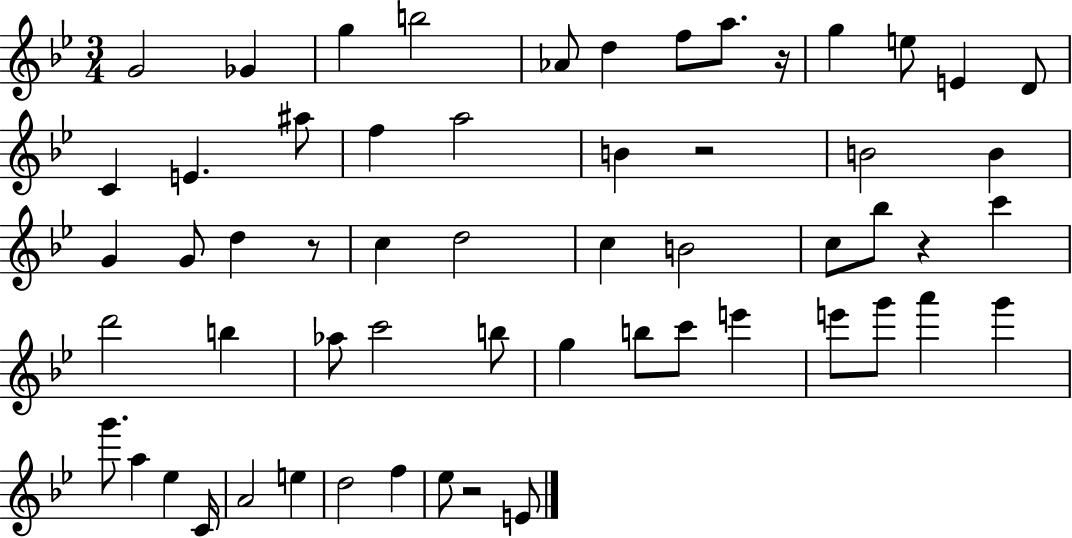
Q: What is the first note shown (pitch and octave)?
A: G4